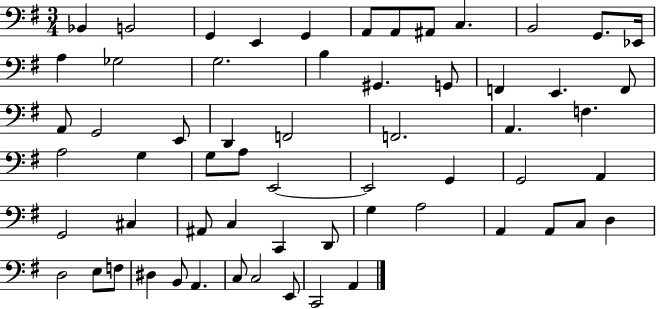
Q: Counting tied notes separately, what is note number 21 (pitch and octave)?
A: F2